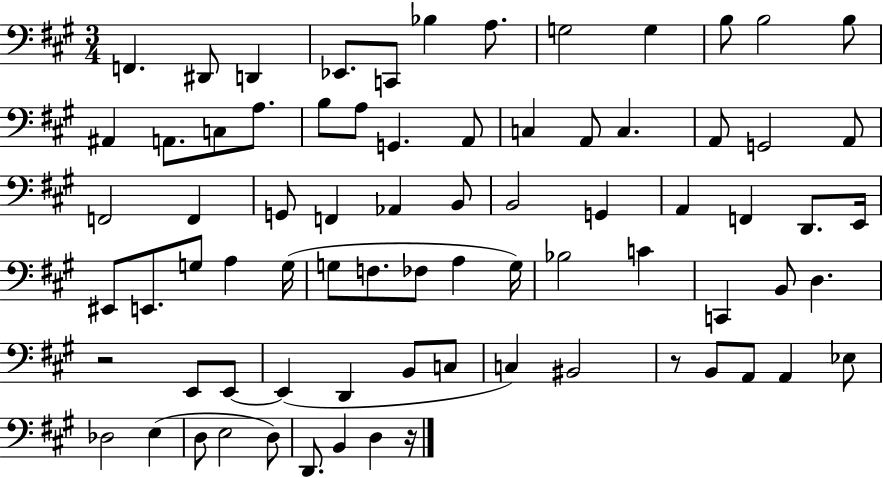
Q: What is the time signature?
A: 3/4